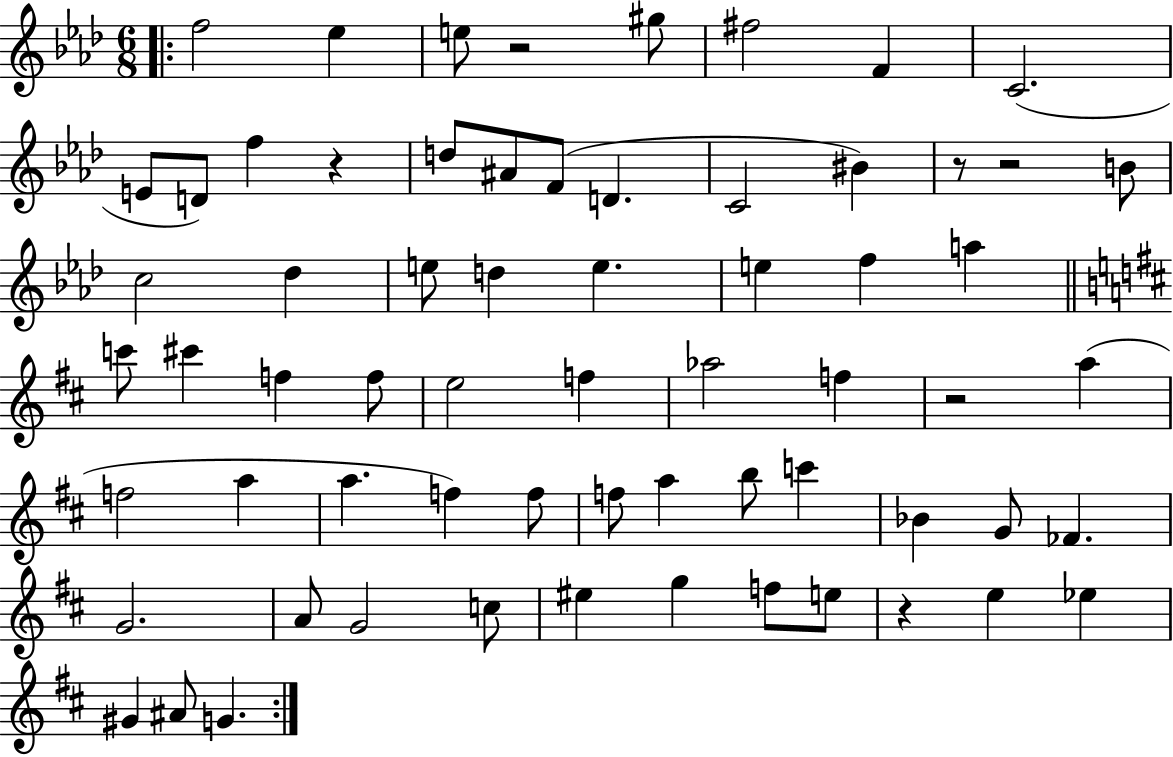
F5/h Eb5/q E5/e R/h G#5/e F#5/h F4/q C4/h. E4/e D4/e F5/q R/q D5/e A#4/e F4/e D4/q. C4/h B#4/q R/e R/h B4/e C5/h Db5/q E5/e D5/q E5/q. E5/q F5/q A5/q C6/e C#6/q F5/q F5/e E5/h F5/q Ab5/h F5/q R/h A5/q F5/h A5/q A5/q. F5/q F5/e F5/e A5/q B5/e C6/q Bb4/q G4/e Fb4/q. G4/h. A4/e G4/h C5/e E#5/q G5/q F5/e E5/e R/q E5/q Eb5/q G#4/q A#4/e G4/q.